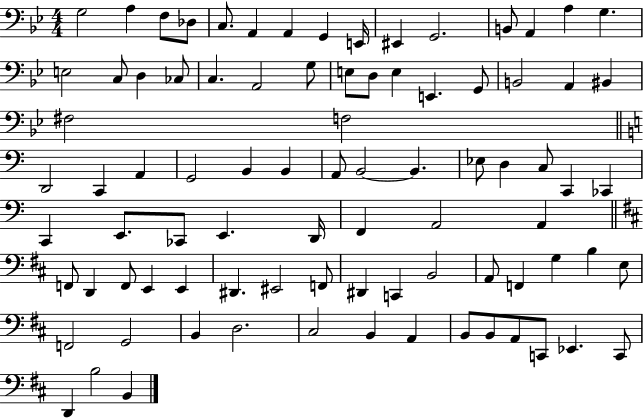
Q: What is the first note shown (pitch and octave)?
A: G3